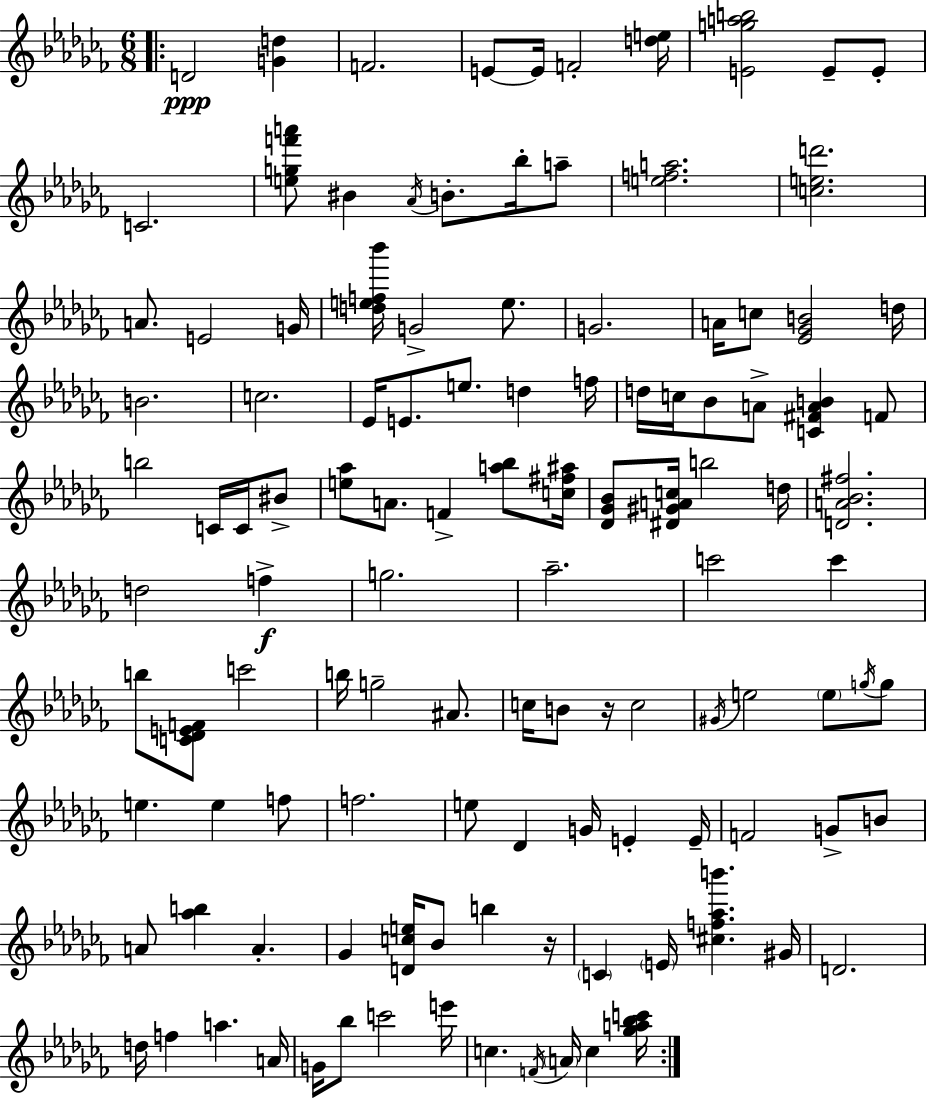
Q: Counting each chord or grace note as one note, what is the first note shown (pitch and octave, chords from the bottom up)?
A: D4